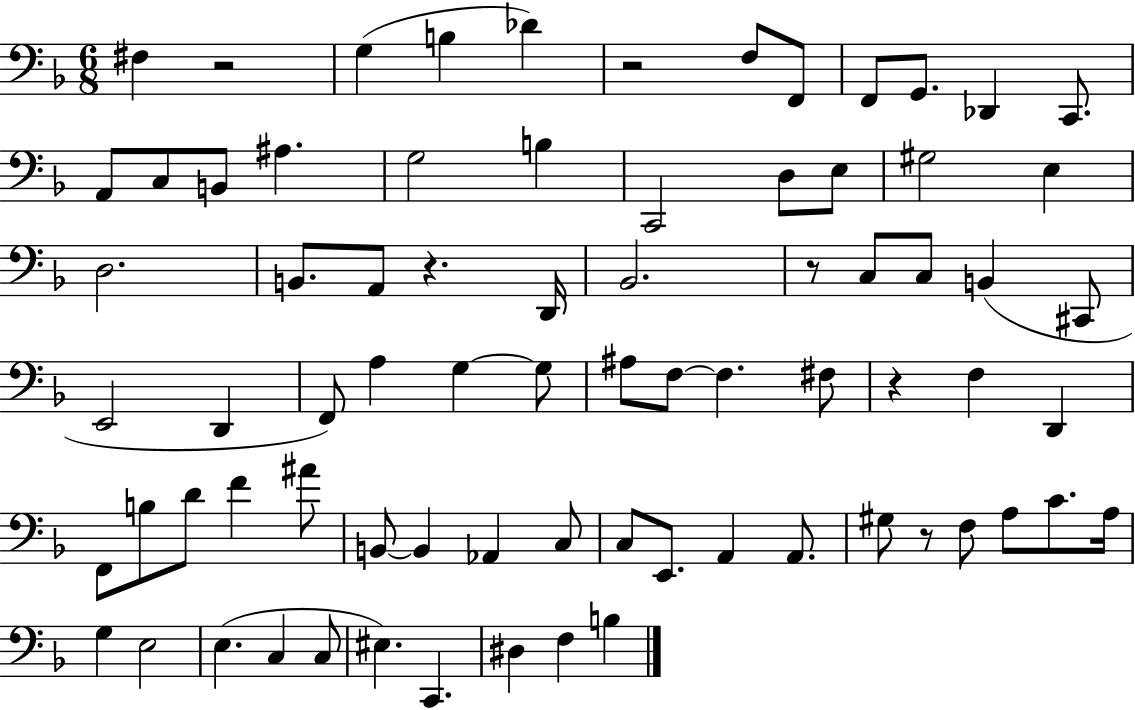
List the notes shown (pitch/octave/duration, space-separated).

F#3/q R/h G3/q B3/q Db4/q R/h F3/e F2/e F2/e G2/e. Db2/q C2/e. A2/e C3/e B2/e A#3/q. G3/h B3/q C2/h D3/e E3/e G#3/h E3/q D3/h. B2/e. A2/e R/q. D2/s Bb2/h. R/e C3/e C3/e B2/q C#2/e E2/h D2/q F2/e A3/q G3/q G3/e A#3/e F3/e F3/q. F#3/e R/q F3/q D2/q F2/e B3/e D4/e F4/q A#4/e B2/e B2/q Ab2/q C3/e C3/e E2/e. A2/q A2/e. G#3/e R/e F3/e A3/e C4/e. A3/s G3/q E3/h E3/q. C3/q C3/e E#3/q. C2/q. D#3/q F3/q B3/q